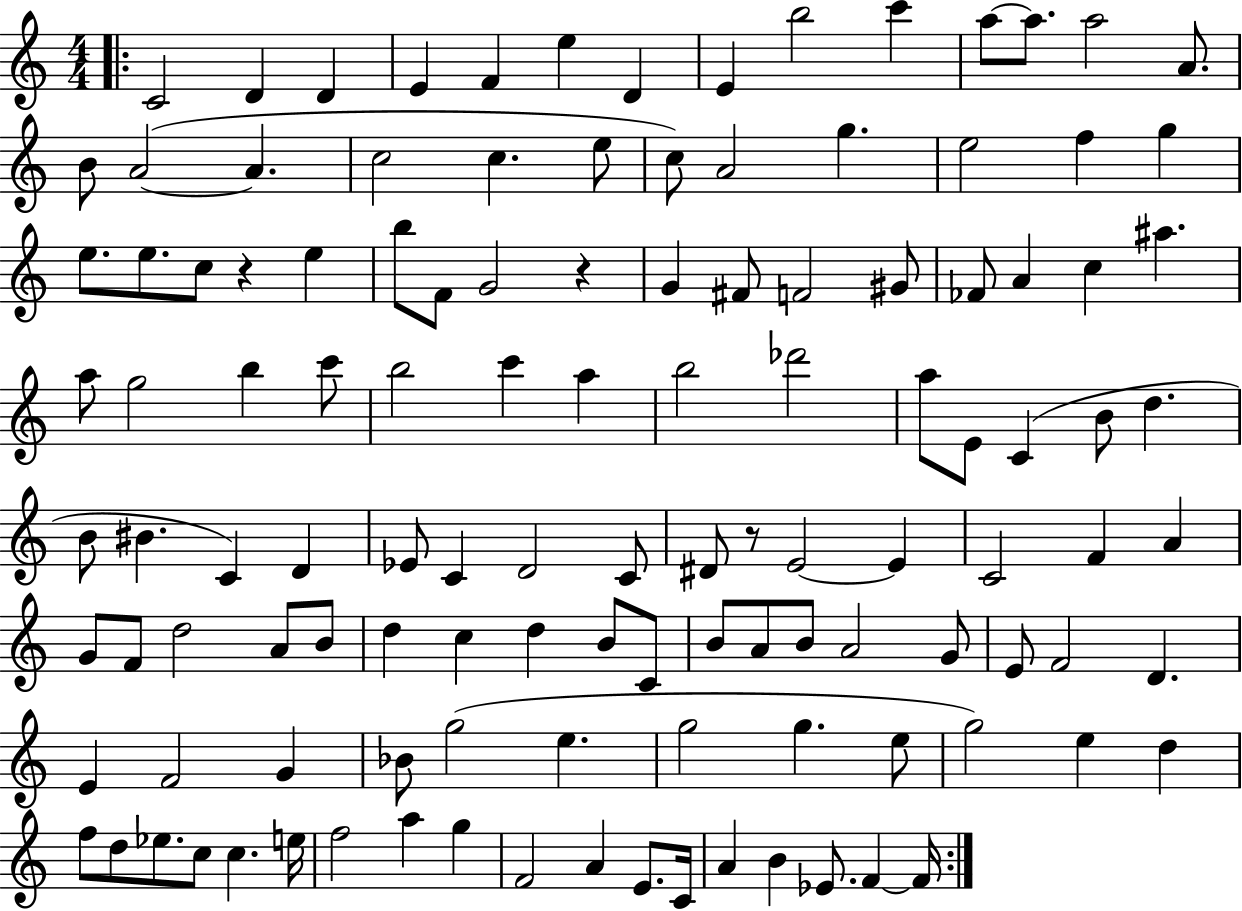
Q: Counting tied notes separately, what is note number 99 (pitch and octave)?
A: D5